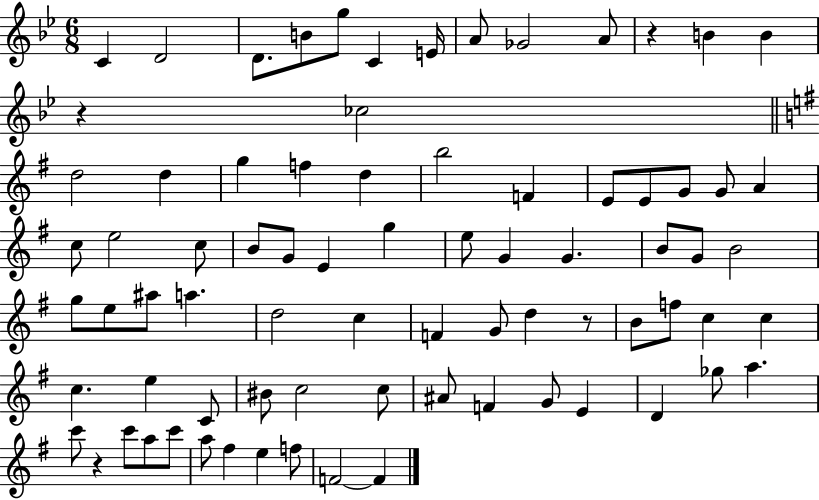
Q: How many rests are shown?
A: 4